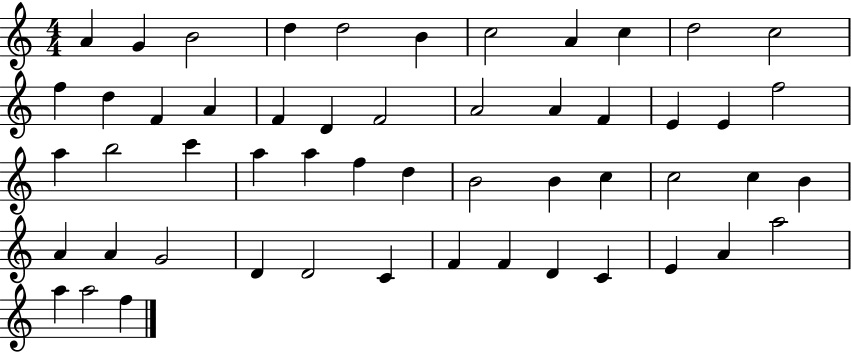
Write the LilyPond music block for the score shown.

{
  \clef treble
  \numericTimeSignature
  \time 4/4
  \key c \major
  a'4 g'4 b'2 | d''4 d''2 b'4 | c''2 a'4 c''4 | d''2 c''2 | \break f''4 d''4 f'4 a'4 | f'4 d'4 f'2 | a'2 a'4 f'4 | e'4 e'4 f''2 | \break a''4 b''2 c'''4 | a''4 a''4 f''4 d''4 | b'2 b'4 c''4 | c''2 c''4 b'4 | \break a'4 a'4 g'2 | d'4 d'2 c'4 | f'4 f'4 d'4 c'4 | e'4 a'4 a''2 | \break a''4 a''2 f''4 | \bar "|."
}